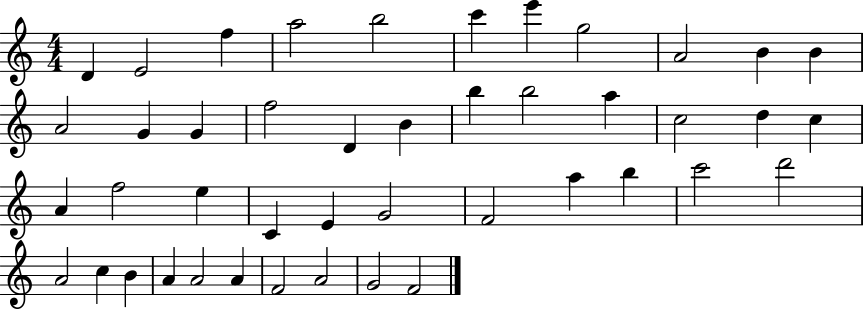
X:1
T:
M:4/4
L:1/8
K:C
D2 E4 f2 | a4 b4 | c'2 e'2 g4 | A4 B2 B2 |
A4 G2 G2 | f4 D2 B2 | b2 b4 a2 | c4 d2 c2 |
A2 f4 e2 | C2 E2 G4 | F4 a2 b2 | c'4 d'4 |
A4 c2 B2 | A2 A4 A2 | F4 A4 | G4 F4 |]